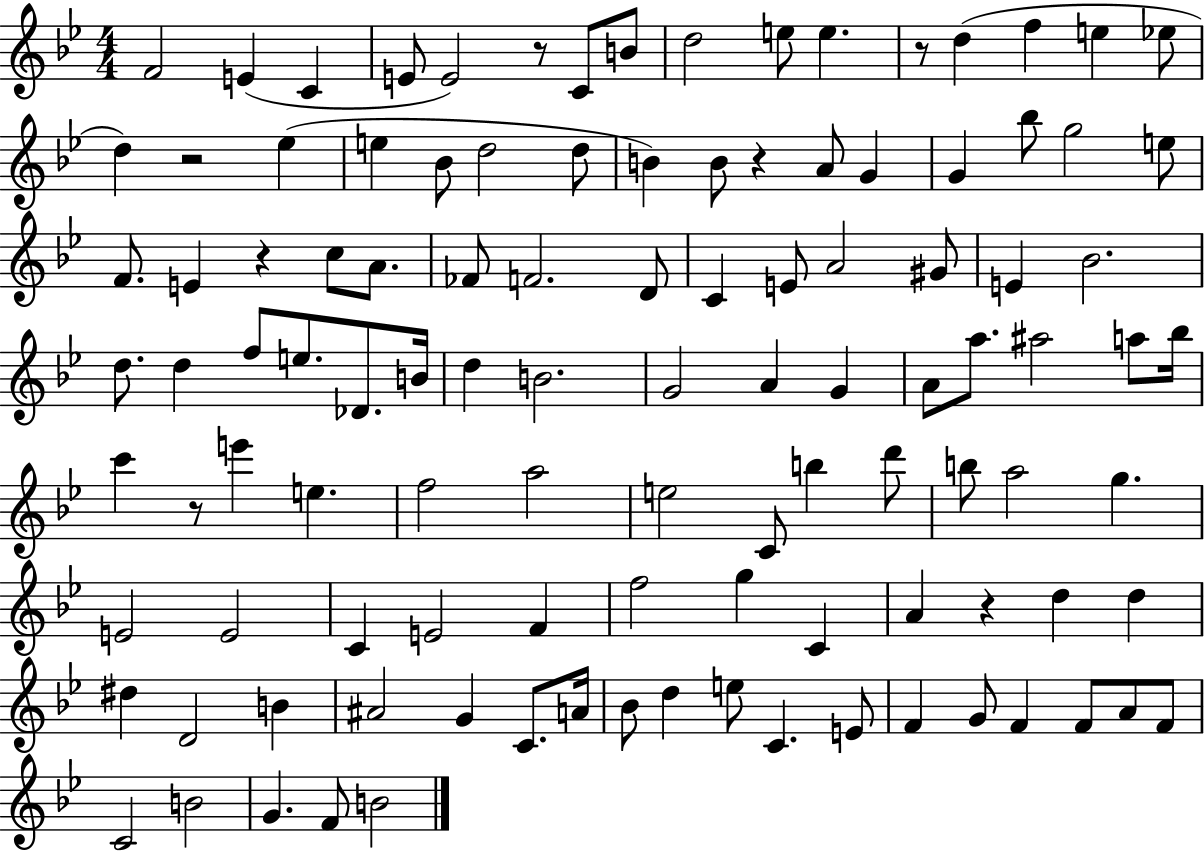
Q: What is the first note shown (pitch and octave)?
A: F4